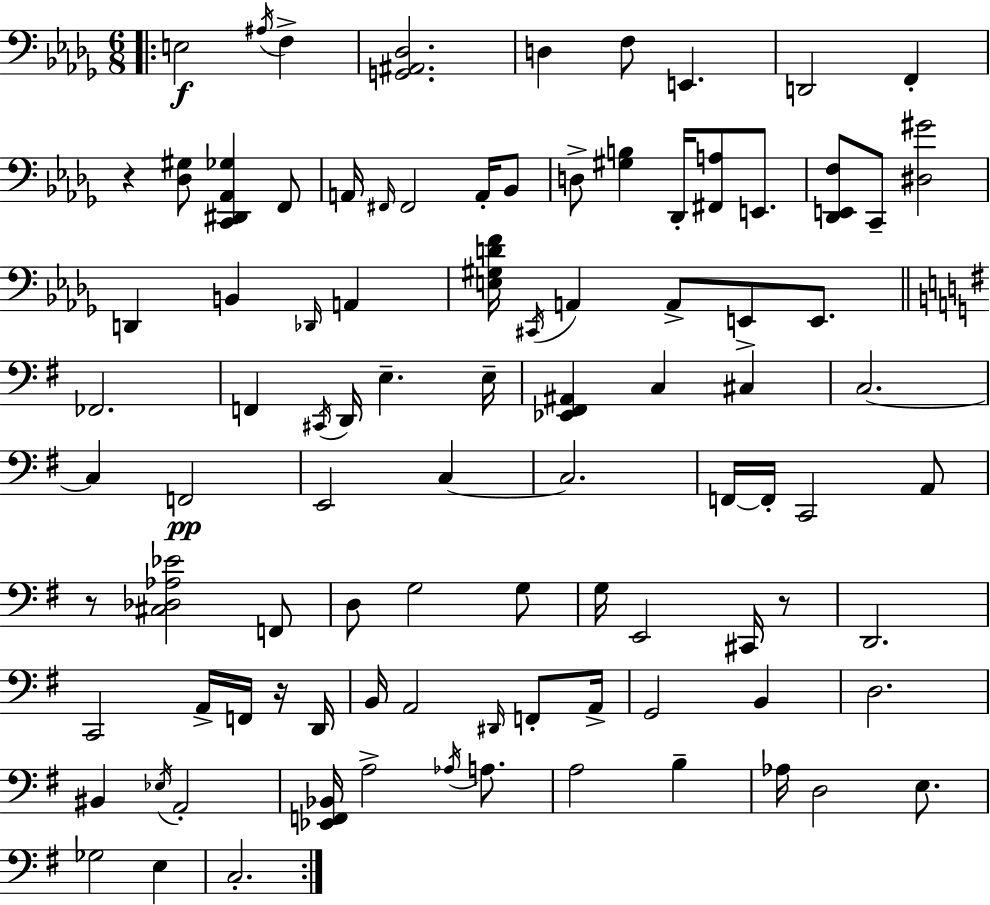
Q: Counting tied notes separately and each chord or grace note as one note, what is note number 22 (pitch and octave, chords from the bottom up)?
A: E2